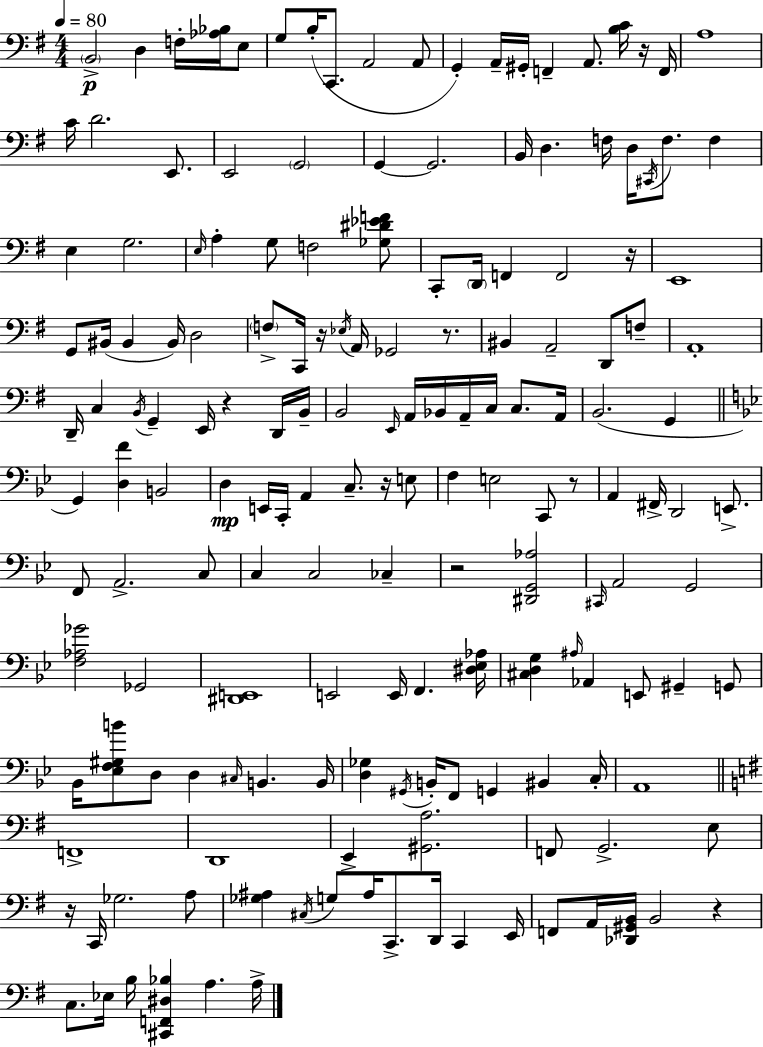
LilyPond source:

{
  \clef bass
  \numericTimeSignature
  \time 4/4
  \key e \minor
  \tempo 4 = 80
  \parenthesize b,2->\p d4 f16-. <aes bes>16 e8 | g8 b16-.( c,8. a,2 a,8 | g,4-.) a,16-- gis,16-. f,4-- a,8. <b c'>16 r16 f,16 | a1 | \break c'16 d'2. e,8. | e,2 \parenthesize g,2 | g,4~ g,2. | b,16 d4. f16 d16 \acciaccatura { cis,16 } f8. f4 | \break e4 g2. | \grace { e16 } a4-. g8 f2 <ges dis' ees' f'>8 | c,8-. \parenthesize d,16 f,4 f,2 r16 | e,1 | \break g,8 bis,16( bis,4 bis,16) d2 | \parenthesize f8-> c,16 r16 \acciaccatura { ees16 } a,16 ges,2 r8. | bis,4 a,2-- d,8 f8-- | a,1-. | \break d,16-- c4 \acciaccatura { b,16 } g,4-- e,16 r4 d,16 b,16-- | b,2 \grace { e,16 } a,16 bes,16 a,16-- c16 c8. a,16 | b,2.( g,4 | \bar "||" \break \key g \minor g,4) <d f'>4 b,2 | d4\mp e,16 c,16-. a,4 c8.-- r16 e8 | f4 e2 c,8 r8 | a,4 fis,16-> d,2 e,8.-> | \break f,8 a,2.-> c8 | c4 c2 ces4-- | r2 <dis, g, aes>2 | \grace { cis,16 } a,2 g,2 | \break <f aes ges'>2 ges,2 | <dis, e,>1 | e,2 e,16 f,4. <dis ees aes>16 | <cis d g>4 \grace { ais16 } aes,4 e,8 gis,4-- g,8 | \break bes,16 <ees f gis b'>8 d8 d4 \grace { cis16 } b,4. b,16 | <d ges>4 \acciaccatura { gis,16 } b,16-. f,8 g,4 bis,4 c16-. | a,1 | \bar "||" \break \key g \major f,1-> | d,1 | e,4-> <gis, a>2. | f,8 g,2.-> e8 | \break r16 c,16 ges2. a8 | <ges ais>4 \acciaccatura { cis16 } g8 ais16 c,8.-> d,16 c,4 e,16 | f,8 a,16 <des, gis, b,>16 b,2 r4 | c8. ees16 b16 <cis, f, dis bes>4 a4. a16-> | \break \bar "|."
}